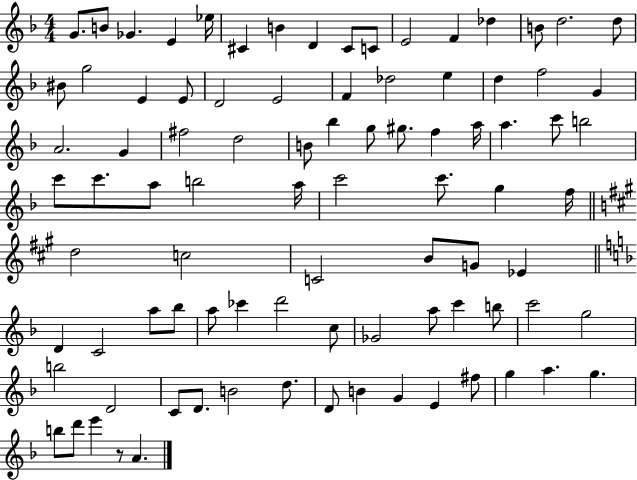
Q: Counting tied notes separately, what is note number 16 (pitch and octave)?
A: D5